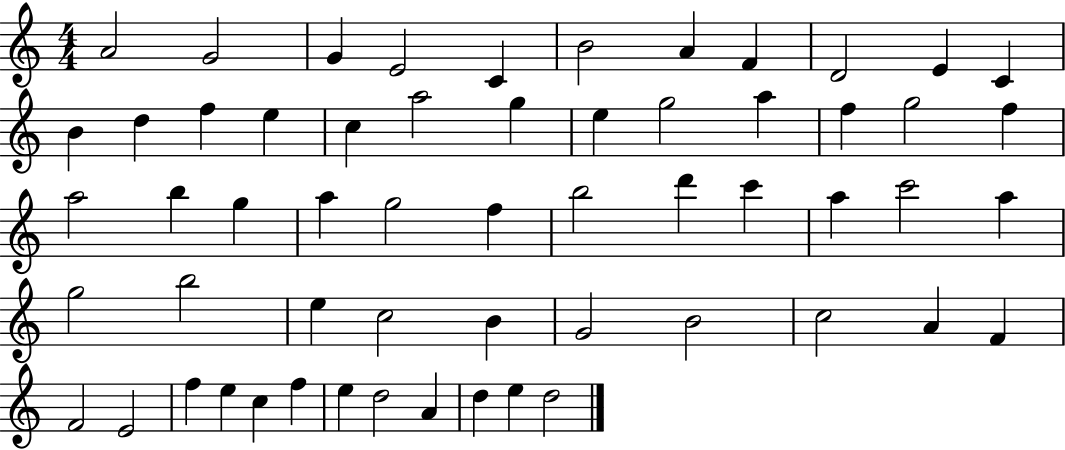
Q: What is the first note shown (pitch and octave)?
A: A4